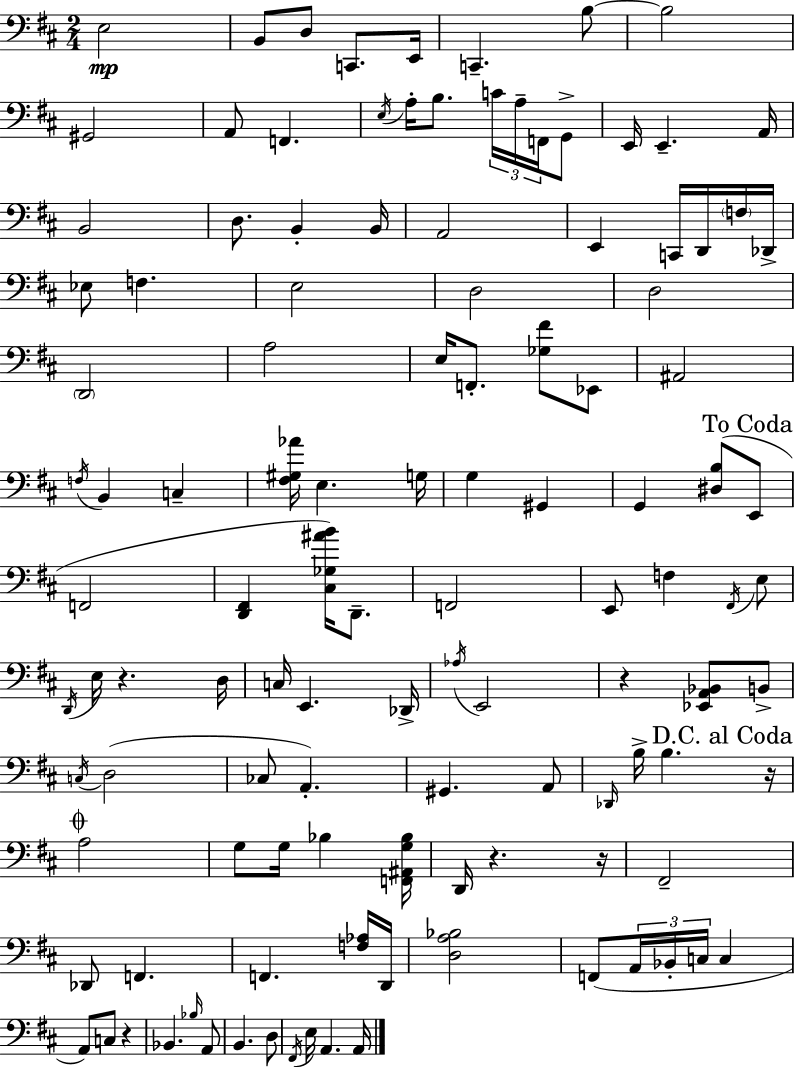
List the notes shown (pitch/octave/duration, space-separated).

E3/h B2/e D3/e C2/e. E2/s C2/q. B3/e B3/h G#2/h A2/e F2/q. {E3/s} A3/s B3/e. 3(C4/s A3/s F2/s) G2/e E2/s E2/q. A2/s B2/h D3/e. B2/q B2/s A2/h E2/q C2/s D2/s F3/s Db2/s Eb3/e F3/q. E3/h D3/h D3/h D2/h A3/h E3/s F2/e. [Gb3,F#4]/e Eb2/e A#2/h {F3/s} B2/q C3/q [F#3,G#3,Ab4]/s E3/q. G3/s G3/q G#2/q G2/q [D#3,B3]/e E2/e F2/h [D2,F#2]/q [C#3,Gb3,A#4,B4]/s D2/e. F2/h E2/e F3/q {F#2/s} E3/e {D2/s} E3/s R/q. D3/s C3/s E2/q. Db2/s {Ab3/s} E2/h R/q [Eb2,A2,Bb2]/e B2/e {C3/s} D3/h Cb3/e A2/q. G#2/q. A2/e {Db2/s} B3/s B3/q. R/s A3/h G3/e G3/s Bb3/q [F2,A#2,G3,Bb3]/s D2/s R/q. R/s F#2/h Db2/e F2/q. F2/q. [F3,Ab3]/s D2/s [D3,A3,Bb3]/h F2/e 3(A2/s Bb2/s C3/s) C3/q A2/e C3/e R/q Bb2/q. {Bb3/s} A2/e B2/q. D3/e {F#2/s} E3/s A2/q. A2/s